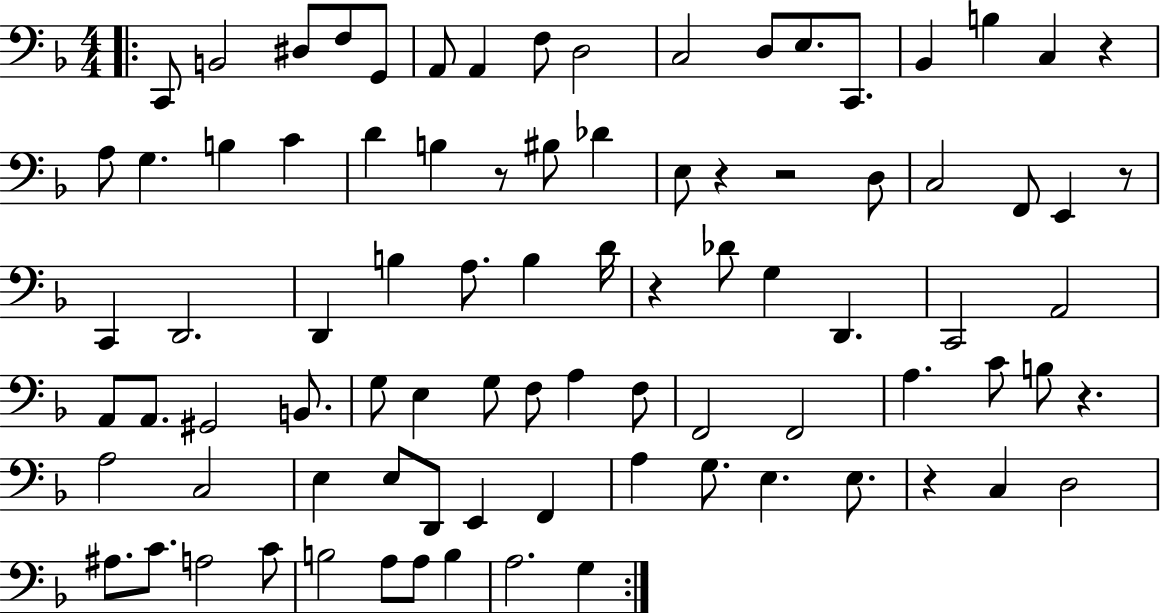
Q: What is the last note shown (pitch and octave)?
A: G3